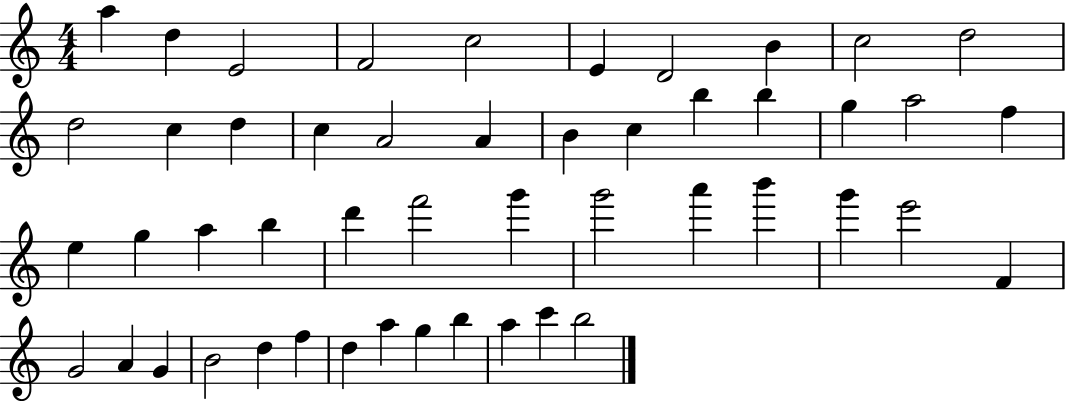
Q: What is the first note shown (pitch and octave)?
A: A5